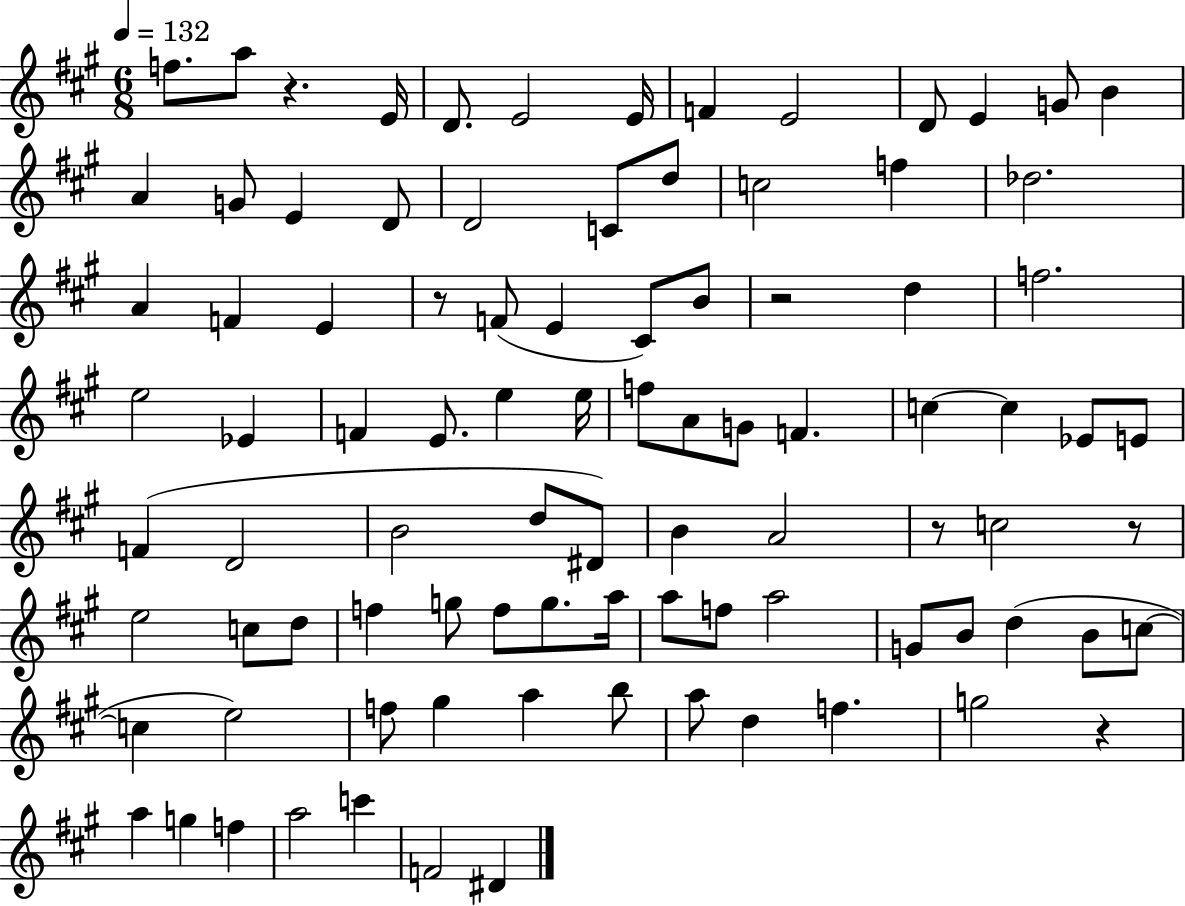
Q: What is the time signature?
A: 6/8